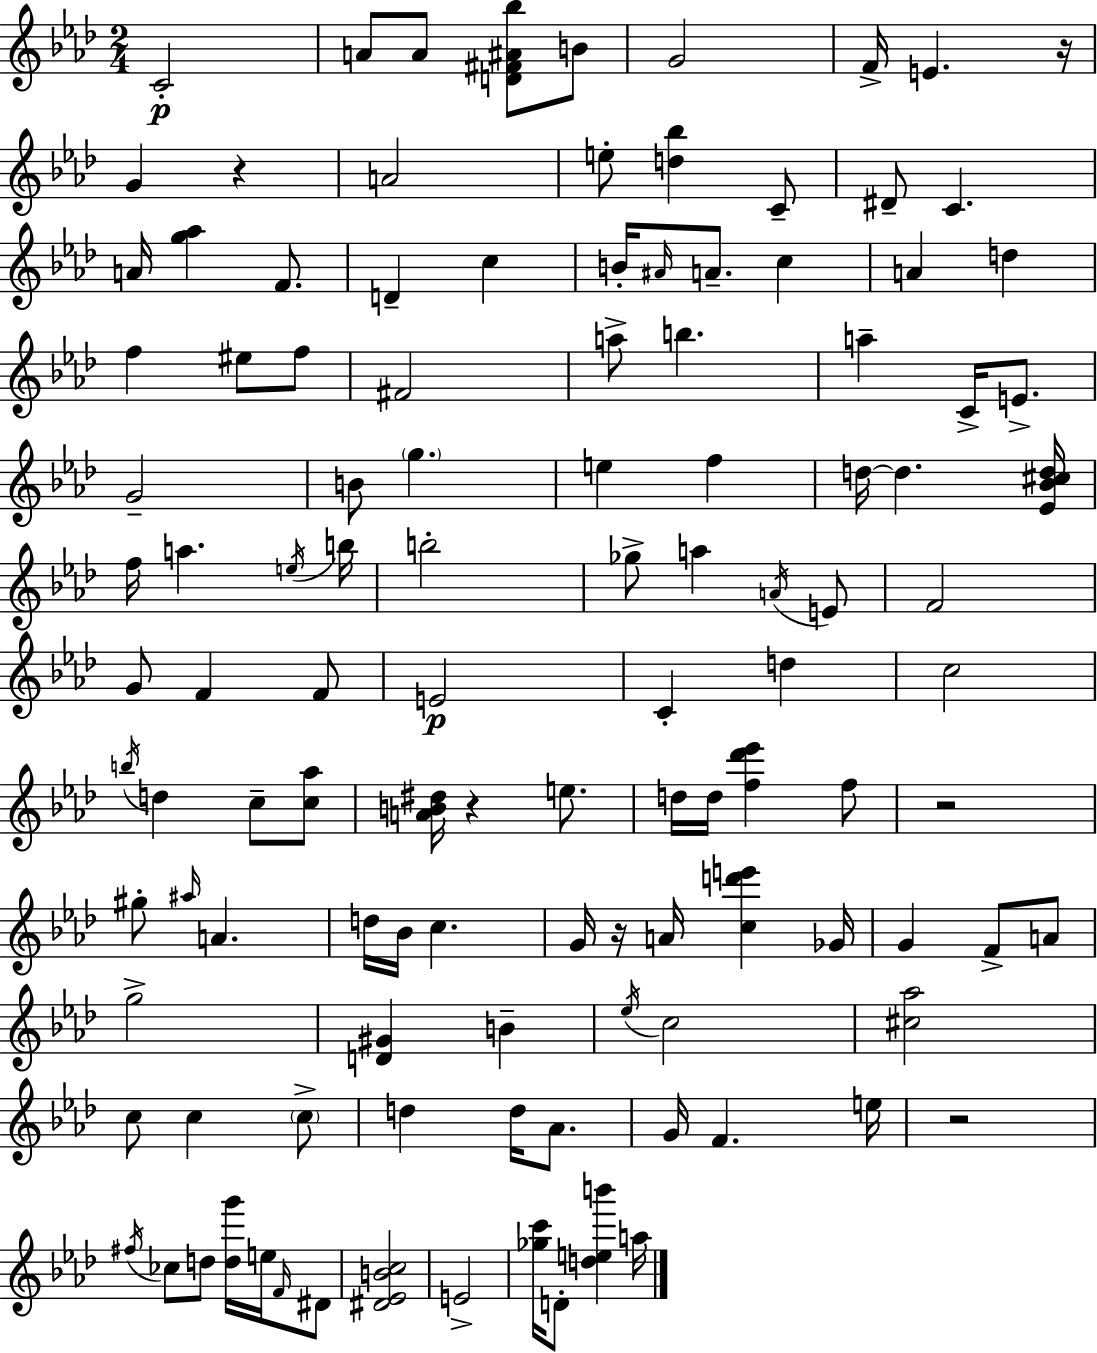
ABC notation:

X:1
T:
M:2/4
L:1/8
K:Ab
!p!.C4 | =A =A [=D^F^Ab] =B | G4 | !accent!F/2 =E3 z/2 |
G2 z2 | =A4 | .=e [=db]2 !tenuto!C | !tenuto!^D C3 |
=A/2 [g_a]2 F3/2 | !tenuto!=D2 c2 | .=B/2 {^A/2} !tenuto!=A3/2 c2 | =A2 =d2 |
f2 ^e f | ^F4 | !accent!=a =b3 | !tenuto!=a2 !accent!C/2 !accent!=E3/2 |
!tenuto!G4 | =B g3 | =e2 f2 | =d/2- =d3 [EB^c=d]/2 |
f/2 =a3 {/=e/2} =b/2 | .=b4 | !accent!_g =a2 {/=A/2} =E | F4 |
G F2 F | !p!=E4 | .C2 =d2 | c4 |
{/=b/2} =d2 !tenuto!c [ca] | [=A=B^d]/2 z2 =e3/2 | =d/2 =d/2 [f_d'e']2 f | z4 |
.^g {^a/2} =A3 | =d/2 B/2 c3 | G/2 z/2 =A/2 [c=d'=e']2 _G/2 | G2 !accent!F =A |
!accent!g4 | [=D^G]2 !tenuto!=B2 | {/e/2} c4 | [^ca]4 |
c c2 !accent!c | =d2 =d/2 A3/2 | G/2 F3 =e/2 | z4 |
{/^f/2} _c =d [=dg']/2 =e/2 {=F/2} ^D | [^DE=Bc]4 | !accent!=E4 | [_gc']/2 .=D [=d=e=b']2 =a/2 |]